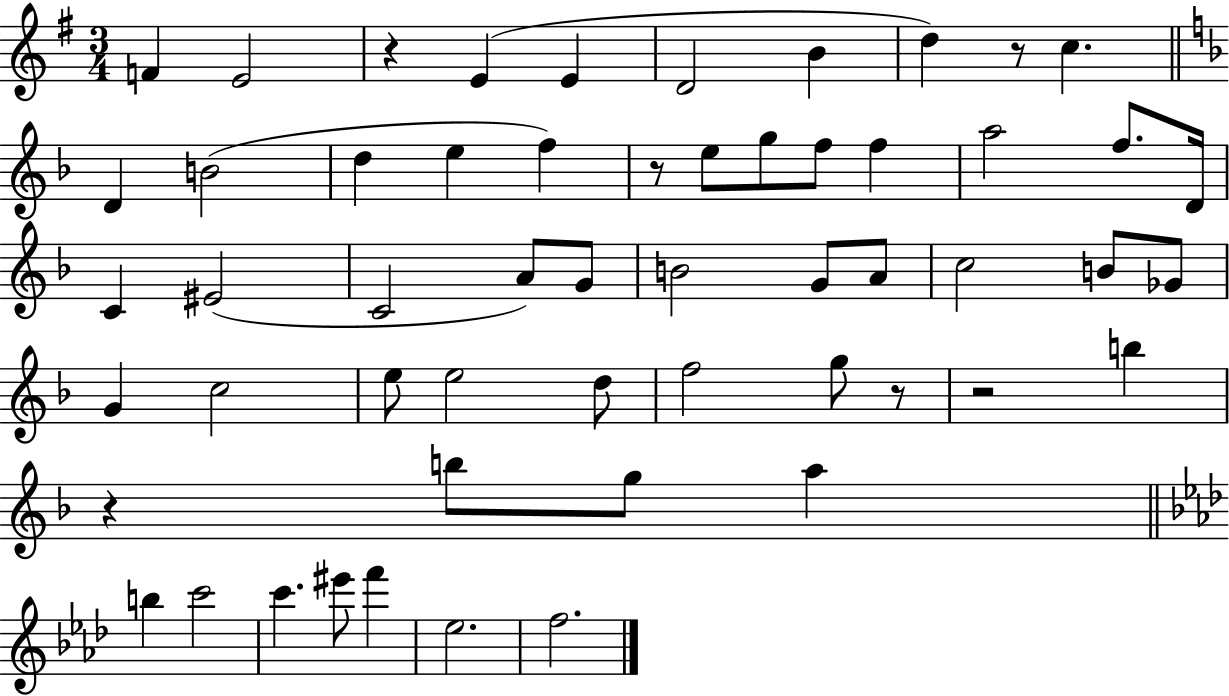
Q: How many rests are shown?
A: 6